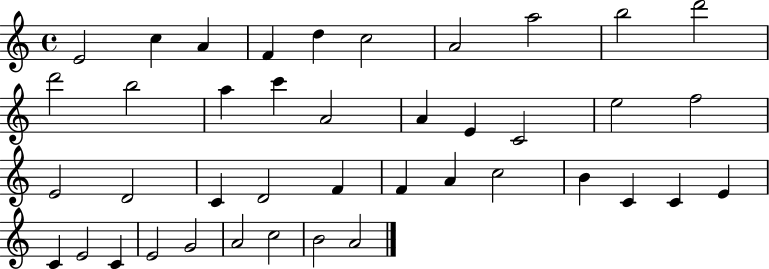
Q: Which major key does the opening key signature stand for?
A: C major